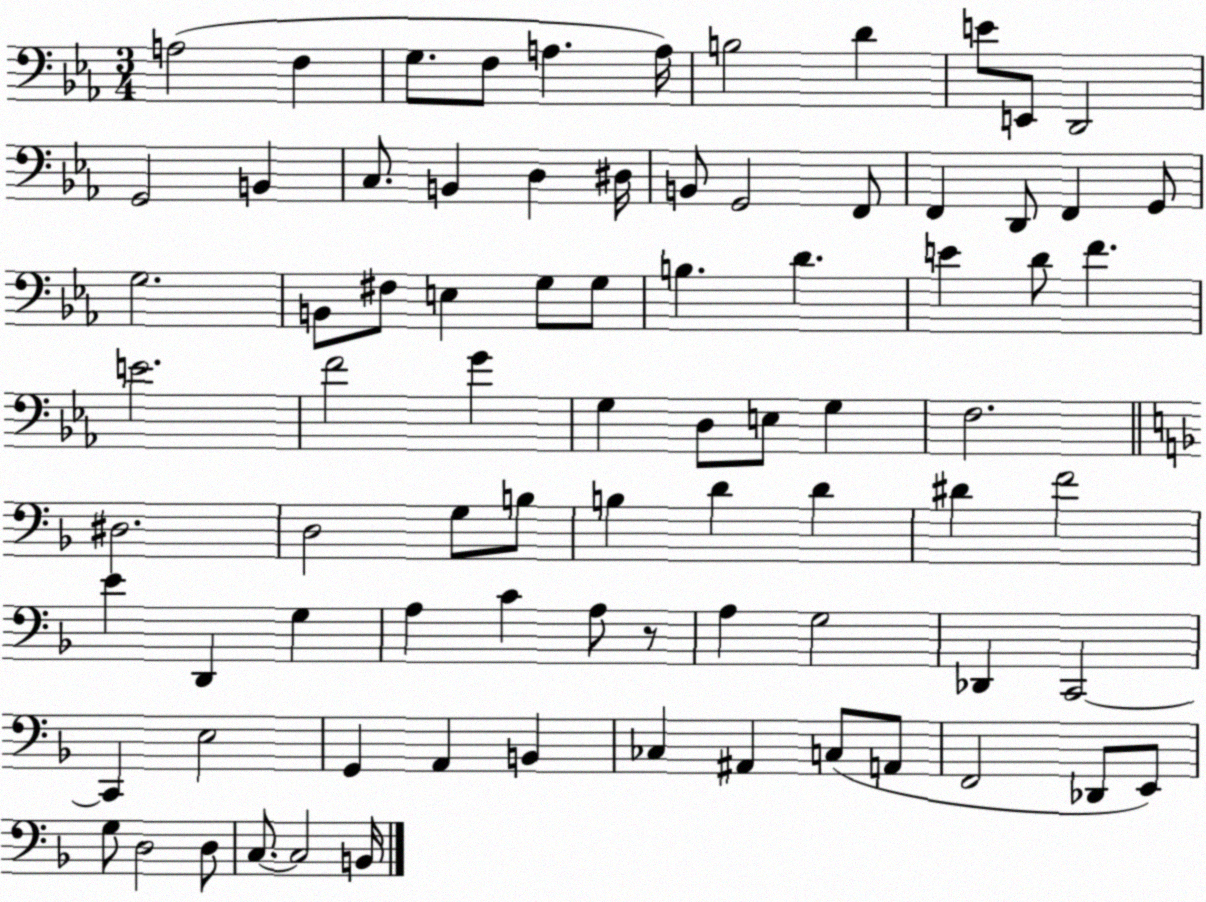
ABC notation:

X:1
T:
M:3/4
L:1/8
K:Eb clef=bass
(=A,4 F,2 | G,3/2 F, =A,3 =A,/2) | =B,4 D2 | =E =E,, D,,4 |
G,,4 =B,,2 | C,3/2 =B,,2 D,2 ^D,/2 | =B,, G,,4 F,, | F,,2 D,, F,,2 G,, |
G,6 | =B,, ^F, =E,2 G, G, | =B,3 D3 | =E2 D F3 |
=E6 | F4 G2 | G,2 D, =E, G,2 | F,6 ||
K:Dm clef=bass
^D,6 | D,4 G, =B, | =B,2 D2 D2 | ^D2 F4 |
E2 D,,2 G,2 | A,2 C2 A, z | A,2 G,4 | _D,,2 C,,4- |
C,,2 E,4 | G,,2 A,,2 =B,,2 | _C,2 ^A,,2 (=C, =A,, | F,,4 _D,, E,,) |
G, D,4 D, | C,3/2- C,4 =B,,/2 |]